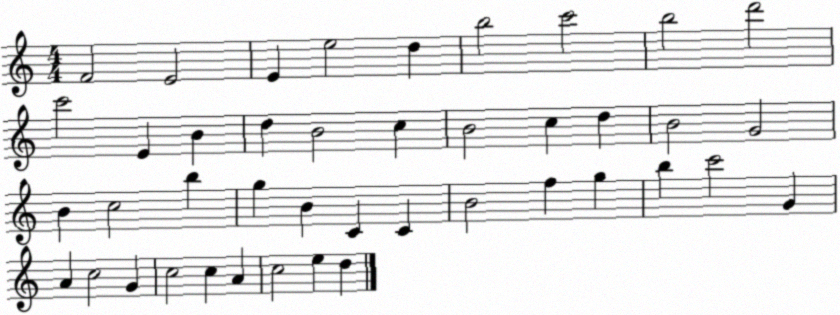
X:1
T:
M:4/4
L:1/8
K:C
F4 E4 | E2 e4 d2 | b4 c'4 | b4 d'4 |
c'4 E2 B2 | d2 B4 c2 | B4 c2 d2 | B4 G4 |
B2 c4 b2 | g2 B2 C2 C2 | B4 f2 g2 | b2 c'4 G2 |
A2 c4 G2 | c4 c2 A2 | c4 e2 d2 |]